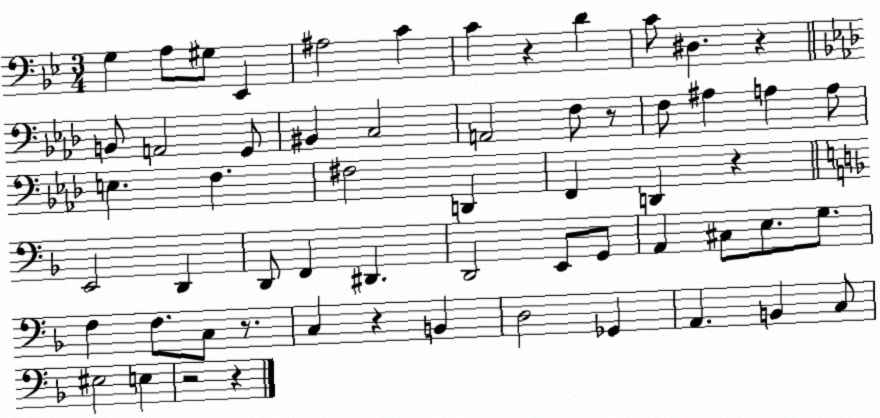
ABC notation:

X:1
T:
M:3/4
L:1/8
K:Bb clef=bass
G,2 A, ^G, E,,2 | ^A,4 C2 | C2 z2 D2 | C ^D,3 z2 ||
K:Ab clef=bass
=B,, =A,,4 G,, | ^B,,2 C,4 | =A,,4 F, z | F, ^A,2 =A,2 =A, |
=E,3 F,3 | ^F,4 =D,,2 | F,,2 =D,,2 z2 ||
K:F clef=bass
E,,4 D,,2 | D,, F,,2 ^D,,3 | D,,4 E,, G,, | A,,2 ^C, E,3/2 G,3/2 |
F,2 F,3/2 C, z3/2 | C,2 z2 =B,,2 | D,4 _G,,2 | A,,3 =B,,2 C, |
^E,4 =E,2 | z4 z2 |]